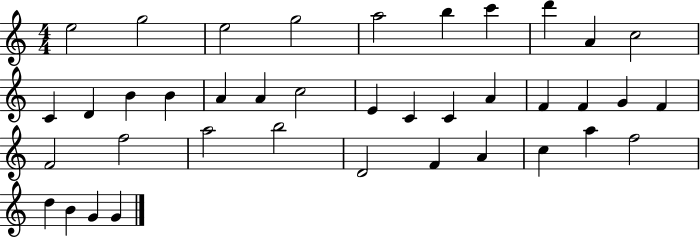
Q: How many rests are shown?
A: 0